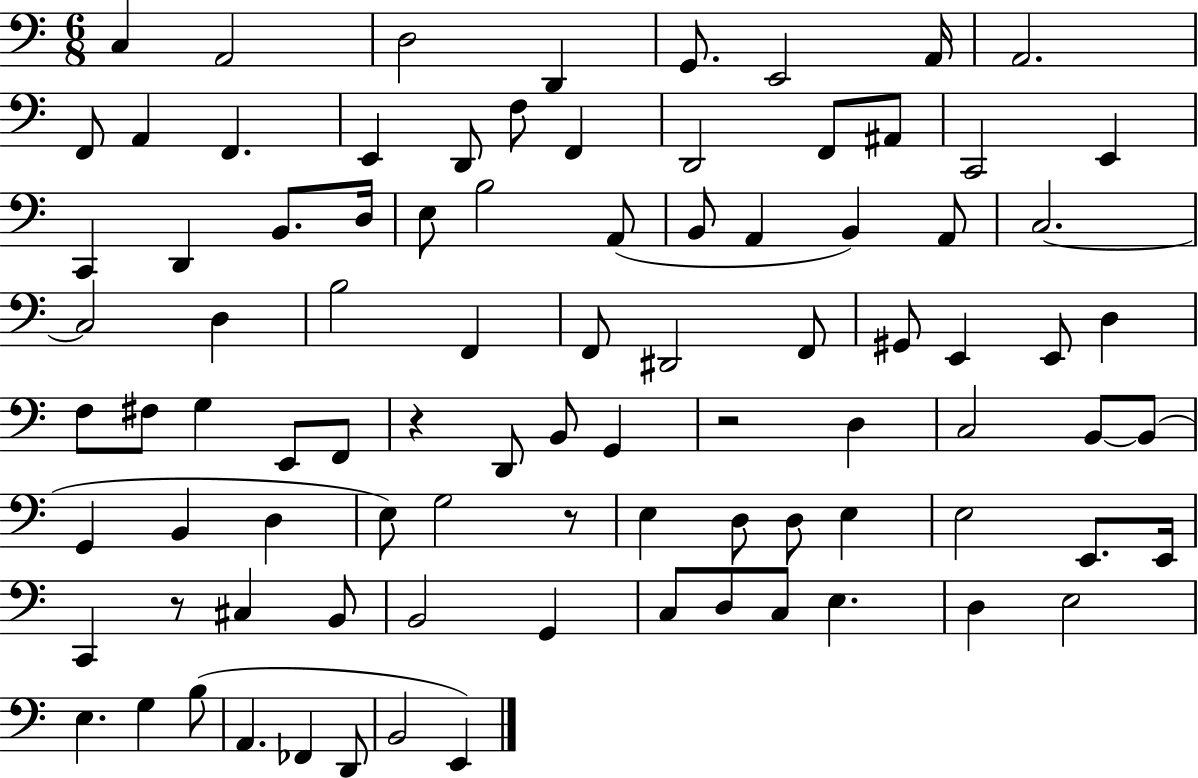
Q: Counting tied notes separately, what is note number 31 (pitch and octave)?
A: A2